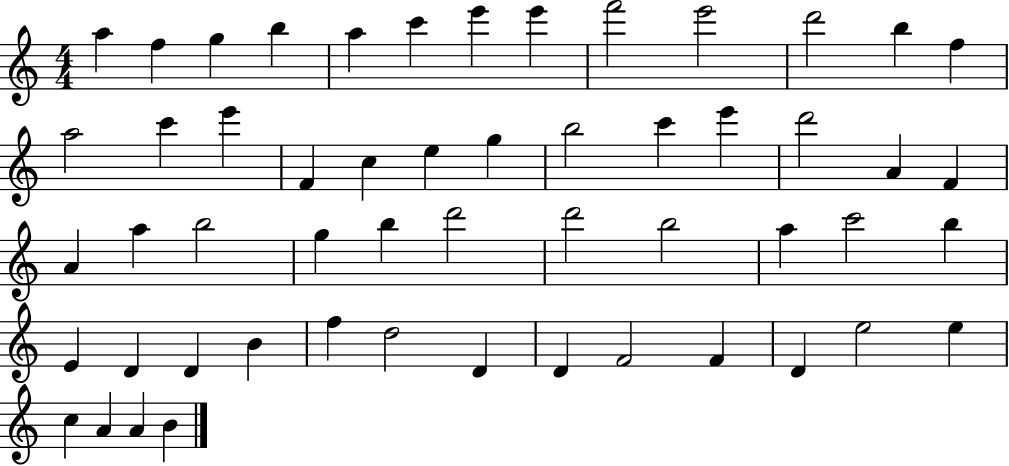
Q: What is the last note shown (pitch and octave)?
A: B4